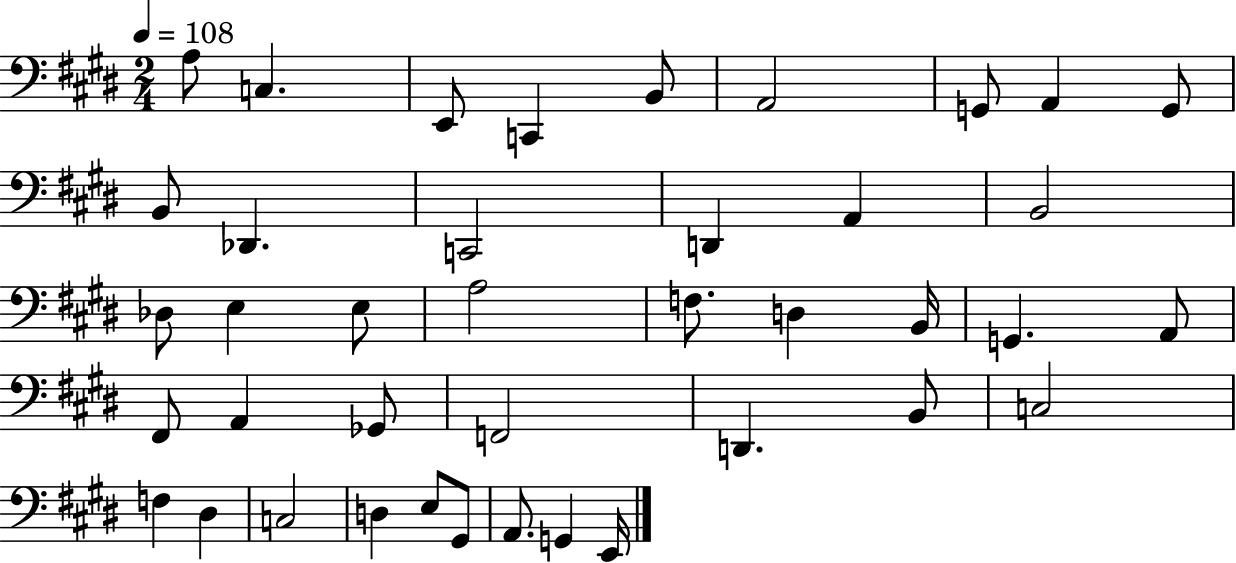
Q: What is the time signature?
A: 2/4